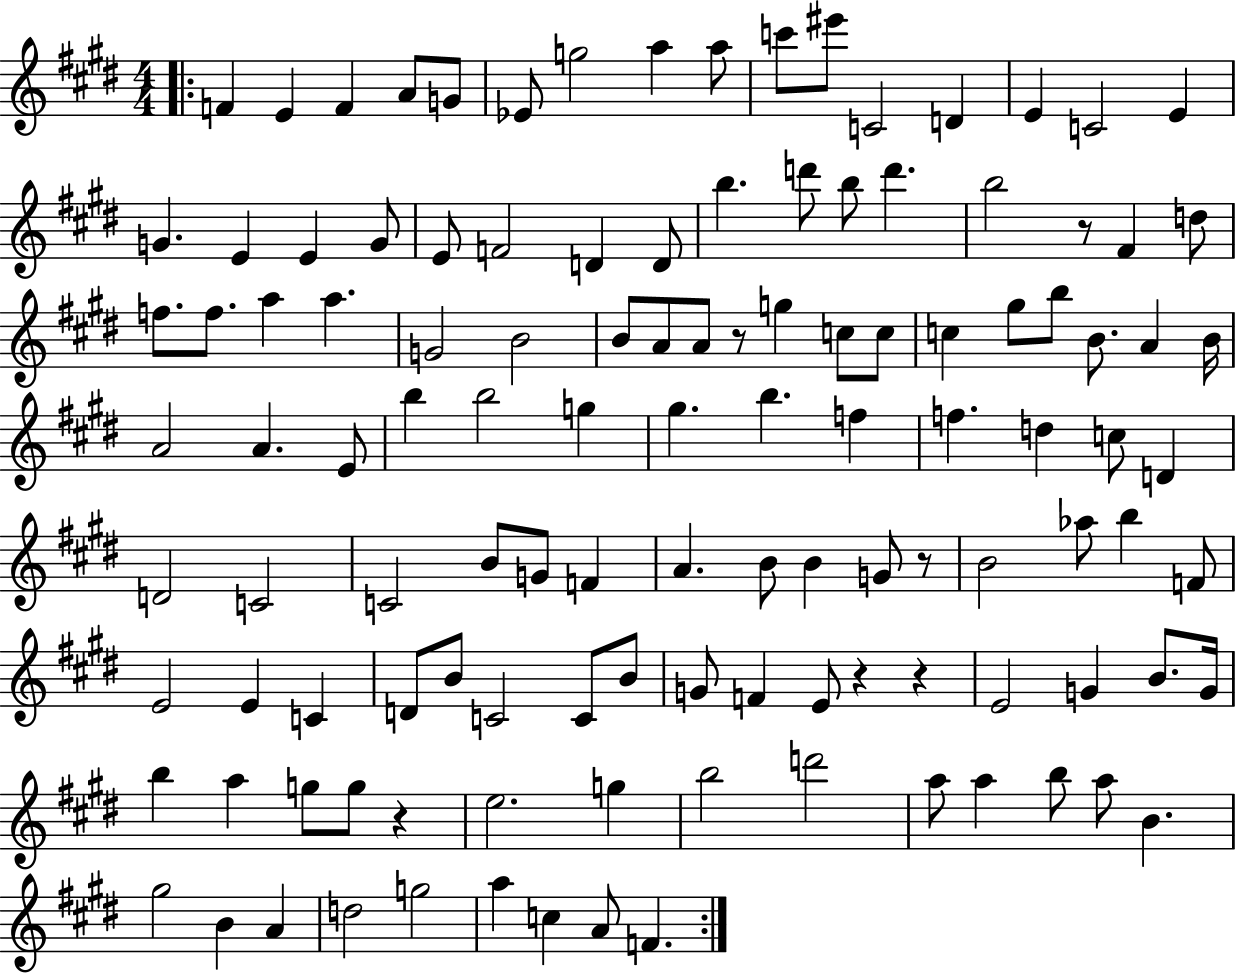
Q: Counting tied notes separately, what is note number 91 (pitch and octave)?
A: G4